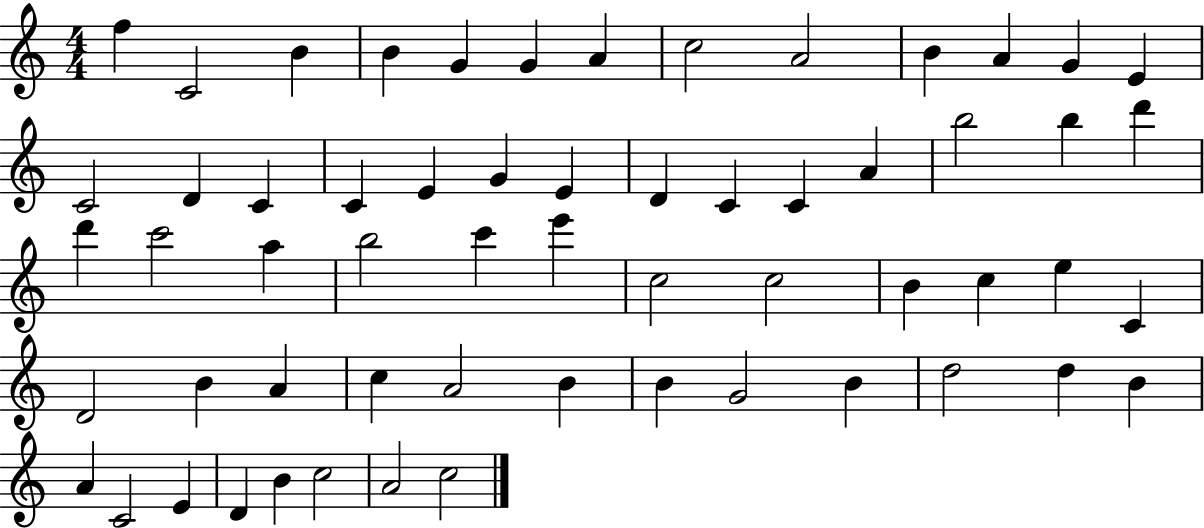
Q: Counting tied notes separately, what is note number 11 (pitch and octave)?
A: A4